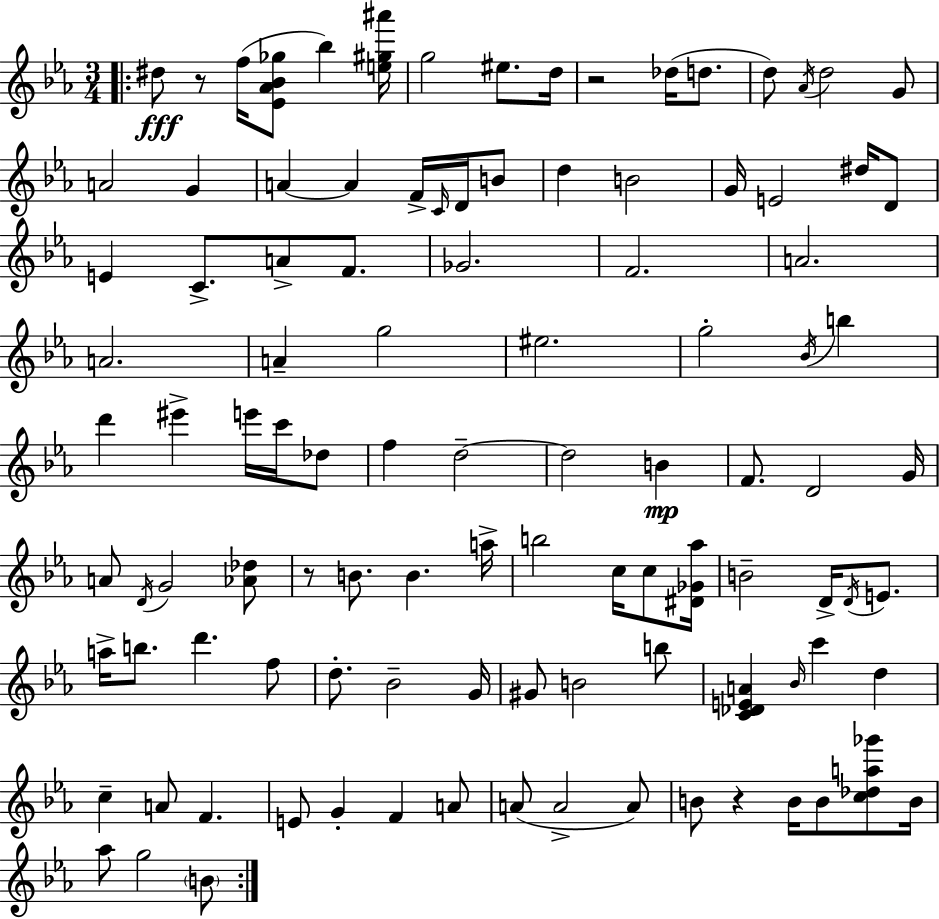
X:1
T:
M:3/4
L:1/8
K:Eb
|: !fff!^d z (f/2 [EAB_g] b2) [=e^g^a']/2 | g4 ^e3/2 d/2 | z4 (_d/2 =d3/2 | d) {/A/2} d4 G |
=A4 G2 | =A2- =A2 !accent!F/2 {C/2} D/2 =B | d2 =B4 | G/2 =E4 ^d/2 =D |
=E2 !accent!C3/2 !accent!=A F3/2 | _G6 | F6 | =A6 |
=A6 | !tenuto!=A2 g4 | ^e6 | .g4 {/B/2} =b2 |
d'2 !accent!^e'2 =e'/2 c'/2 _d | f2 !tenuto!d4- | d4 !mp!=B2 | F3/2 D4 G/2 |
=A {/D/2} G4 [_A_d] | z =B3/2 =B3 !accent!=a/2 | =b4 c/2 c [^D_Ga]/2 | !tenuto!=B4 !accent!D/2 {/D/2} =E3/2 |
!accent!=a/2 =b3/2 d'3 f | .d3/2 !tenuto!B4 G/2 | ^G =B4 =b | [C_D=E=A]2 {B/2} c'2 =d2 |
!tenuto!c2 =A F3 | =E .G2 F2 =A | (=A !accent!=A4 =A) | =B z2 =B/2 =B [c_d=a_g'] =B/2 |
a g4 =B :|